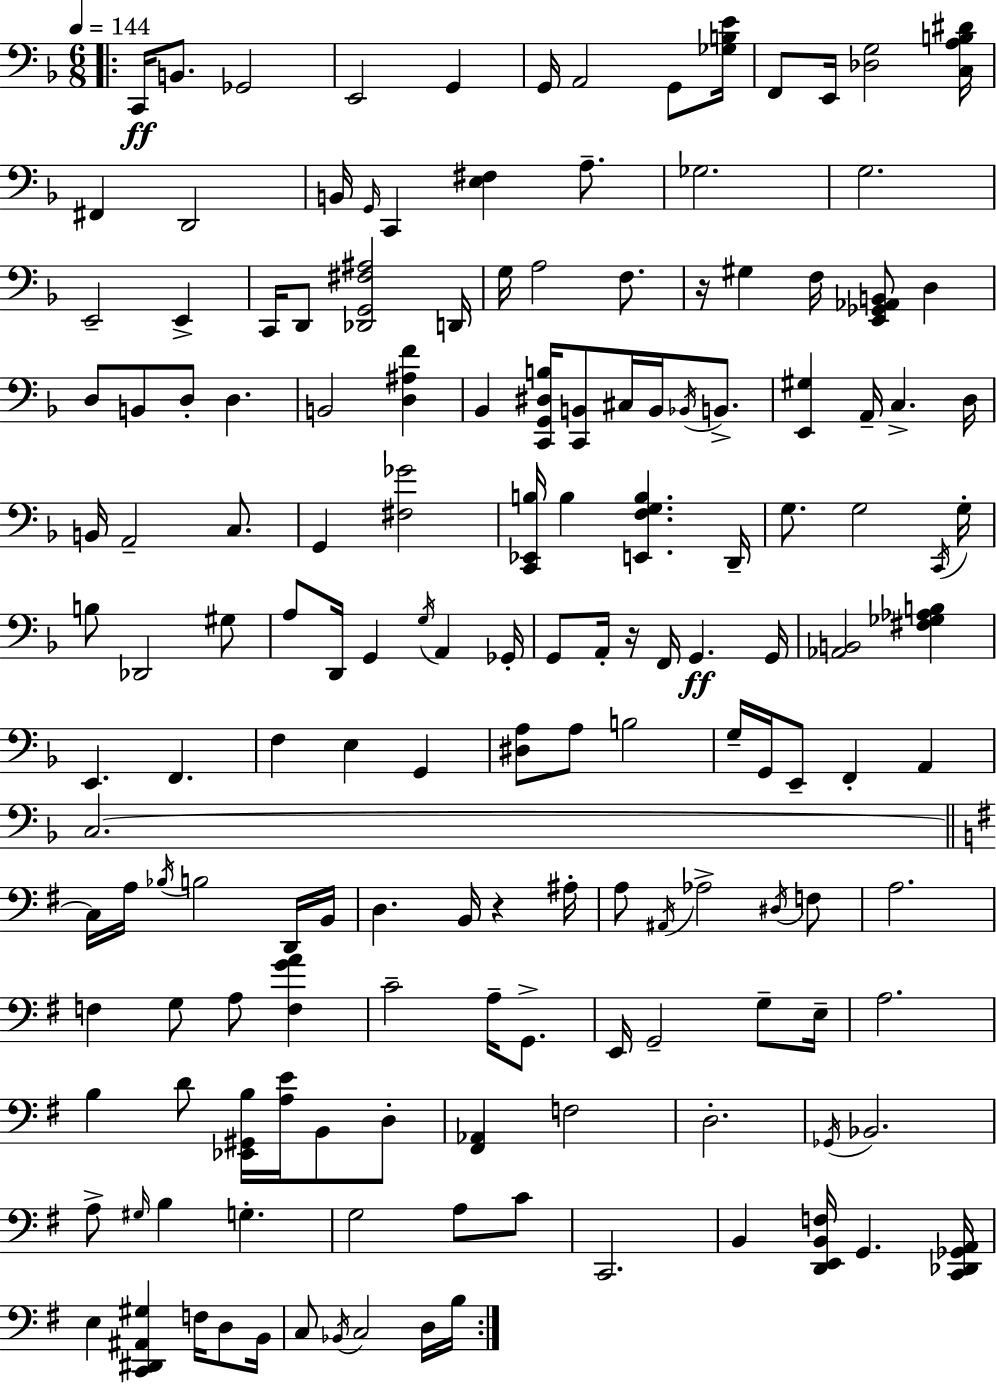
{
  \clef bass
  \numericTimeSignature
  \time 6/8
  \key f \major
  \tempo 4 = 144
  \repeat volta 2 { \bar ".|:" c,16\ff b,8. ges,2 | e,2 g,4 | g,16 a,2 g,8 <ges b e'>16 | f,8 e,16 <des g>2 <c a b dis'>16 | \break fis,4 d,2 | b,16 \grace { g,16 } c,4 <e fis>4 a8.-- | ges2. | g2. | \break e,2-- e,4-> | c,16 d,8 <des, g, fis ais>2 d,16 | g16 a2 f8. | r16 gis4 f16 <e, ges, aes, b,>8 d4 | \break d8 b,8 d8-. d4. | b,2 <d ais f'>4 | bes,4 <c, g, dis b>16 <c, b,>8 cis16 b,16 \acciaccatura { bes,16 } b,8.-> | <e, gis>4 a,16-- c4.-> d16 | \break b,16 a,2-- c8. | g,4 <fis ges'>2 | <c, ees, b>16 b4 <e, f g b>4. d,16-- | g8. g2 \acciaccatura { c,16 } g16-. | \break b8 des,2 gis8 | a8 d,16 g,4 \acciaccatura { g16 } a,4 ges,16-. | g,8 a,16-. r16 f,16 g,4.\ff g,16 | <aes, b,>2 <fis ges aes b>4 | \break e,4. f,4. | f4 e4 g,4 | <dis a>8 a8 b2 | g16-- g,16 e,8-- f,4-. a,4 | \break c2.~ | \bar "||" \break \key g \major c16 a16 \acciaccatura { bes16 } b2 d,16 b,16 | d4. b,16 r4 ais16-. | a8 \acciaccatura { ais,16 } aes2-> \acciaccatura { dis16 } f8 | a2. | \break f4 g8 a8 <f g' a'>4 | c'2-- a16-- g,8.-> | e,16 g,2-- g8-- e16-- | a2. | \break b4 d'8 <ees, gis, b>16 <a e'>16 b,8 d8-. | <fis, aes,>4 f2 | d2.-. | \acciaccatura { ges,16 } bes,2. | \break a8-> \grace { gis16 } b4 g4.-. | g2 a8 c'8 | c,2. | b,4 <d, e, b, f>16 g,4. <c, des, ges, a,>16 | \break e4 <c, dis, ais, gis>4 f16 d8 b,16 | c8 \acciaccatura { bes,16 } c2 d16 b16 | }
}